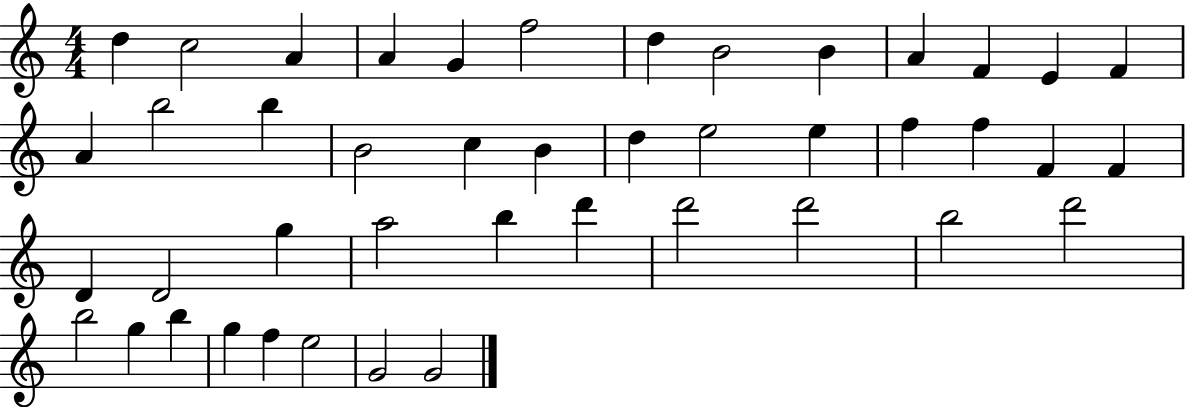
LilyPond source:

{
  \clef treble
  \numericTimeSignature
  \time 4/4
  \key c \major
  d''4 c''2 a'4 | a'4 g'4 f''2 | d''4 b'2 b'4 | a'4 f'4 e'4 f'4 | \break a'4 b''2 b''4 | b'2 c''4 b'4 | d''4 e''2 e''4 | f''4 f''4 f'4 f'4 | \break d'4 d'2 g''4 | a''2 b''4 d'''4 | d'''2 d'''2 | b''2 d'''2 | \break b''2 g''4 b''4 | g''4 f''4 e''2 | g'2 g'2 | \bar "|."
}